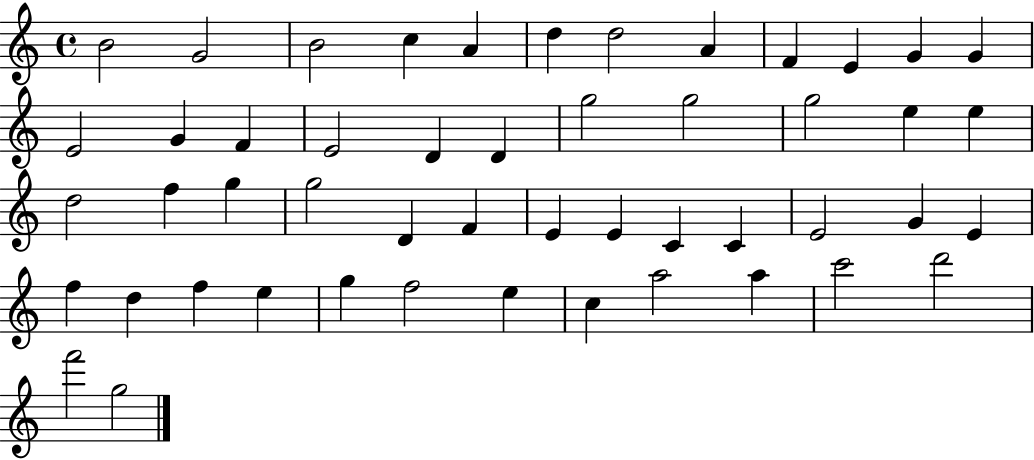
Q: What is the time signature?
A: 4/4